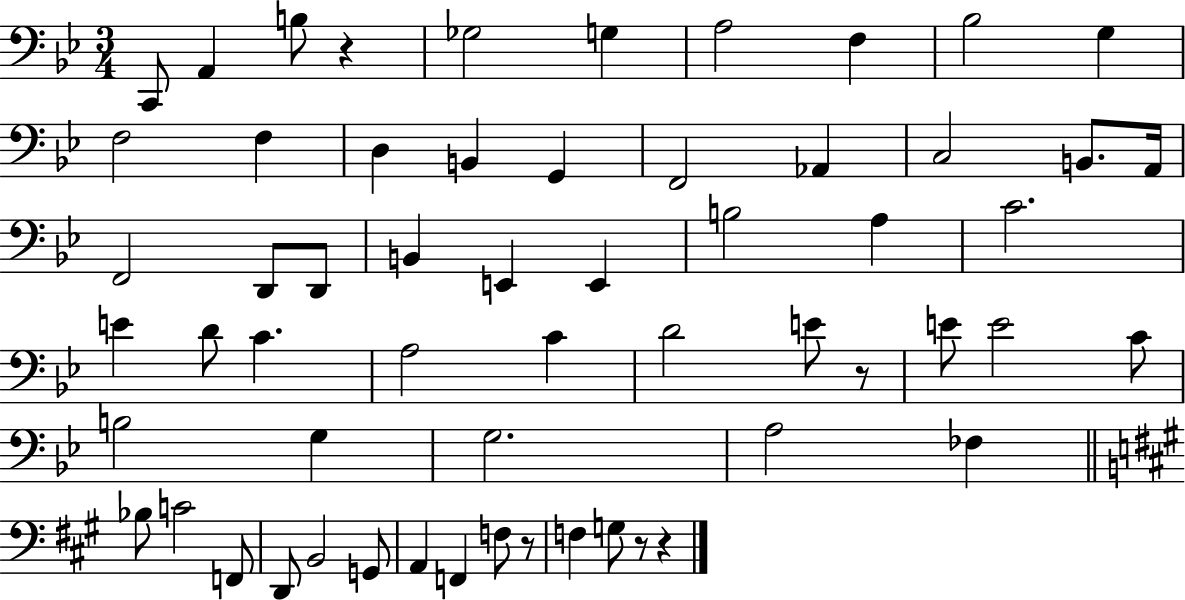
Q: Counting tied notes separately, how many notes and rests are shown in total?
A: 59